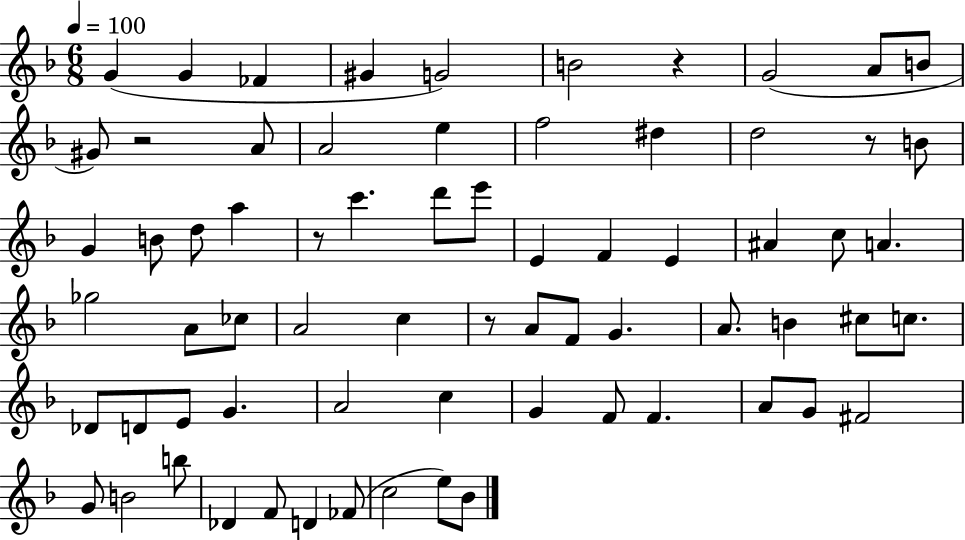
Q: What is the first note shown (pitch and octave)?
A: G4